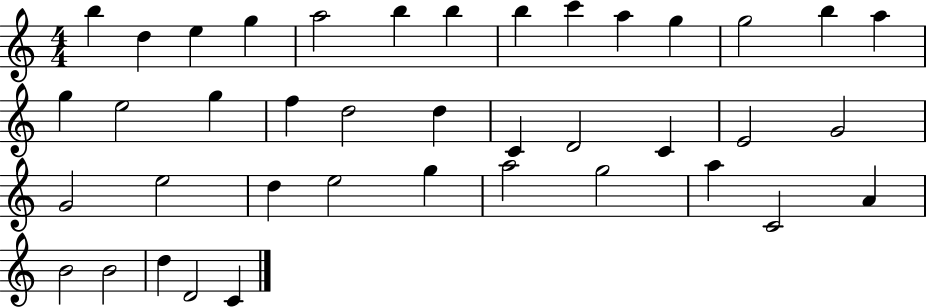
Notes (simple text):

B5/q D5/q E5/q G5/q A5/h B5/q B5/q B5/q C6/q A5/q G5/q G5/h B5/q A5/q G5/q E5/h G5/q F5/q D5/h D5/q C4/q D4/h C4/q E4/h G4/h G4/h E5/h D5/q E5/h G5/q A5/h G5/h A5/q C4/h A4/q B4/h B4/h D5/q D4/h C4/q